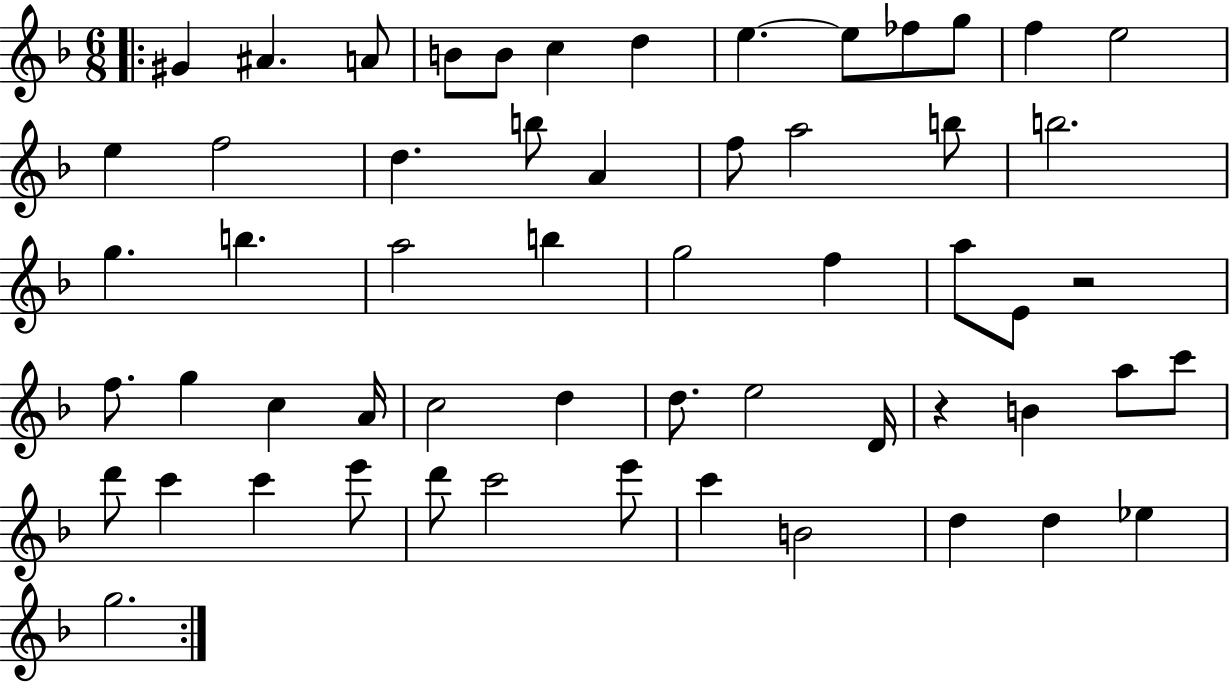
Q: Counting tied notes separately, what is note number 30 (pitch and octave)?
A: E4